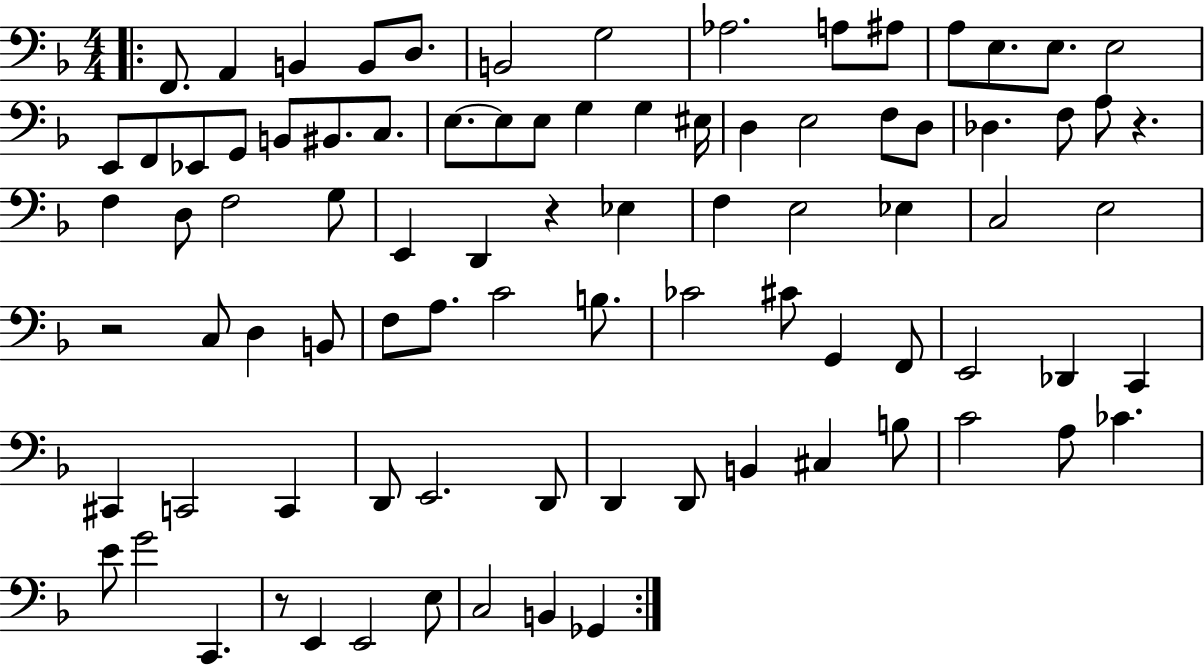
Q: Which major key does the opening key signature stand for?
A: F major